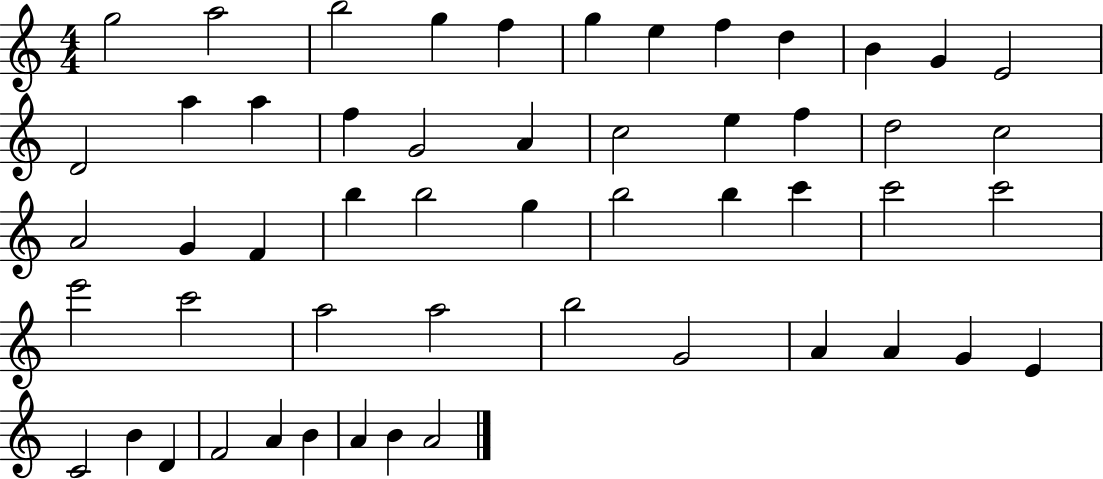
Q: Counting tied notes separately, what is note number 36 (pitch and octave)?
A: C6